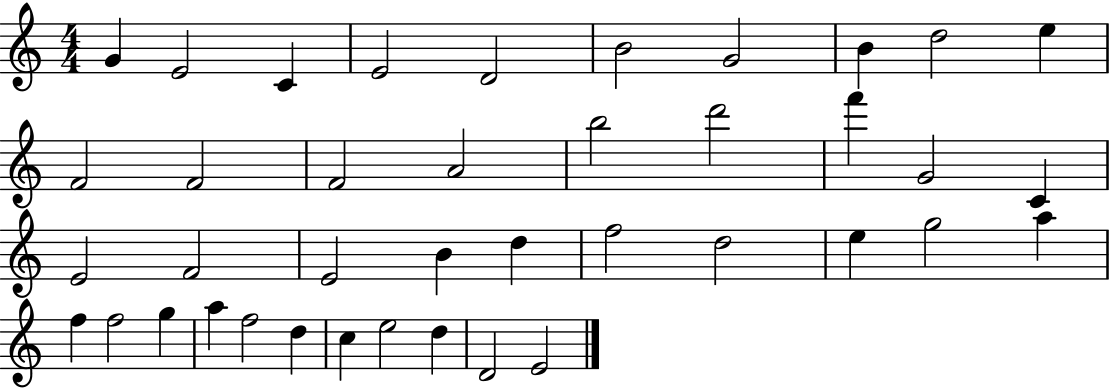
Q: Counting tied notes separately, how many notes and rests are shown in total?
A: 40